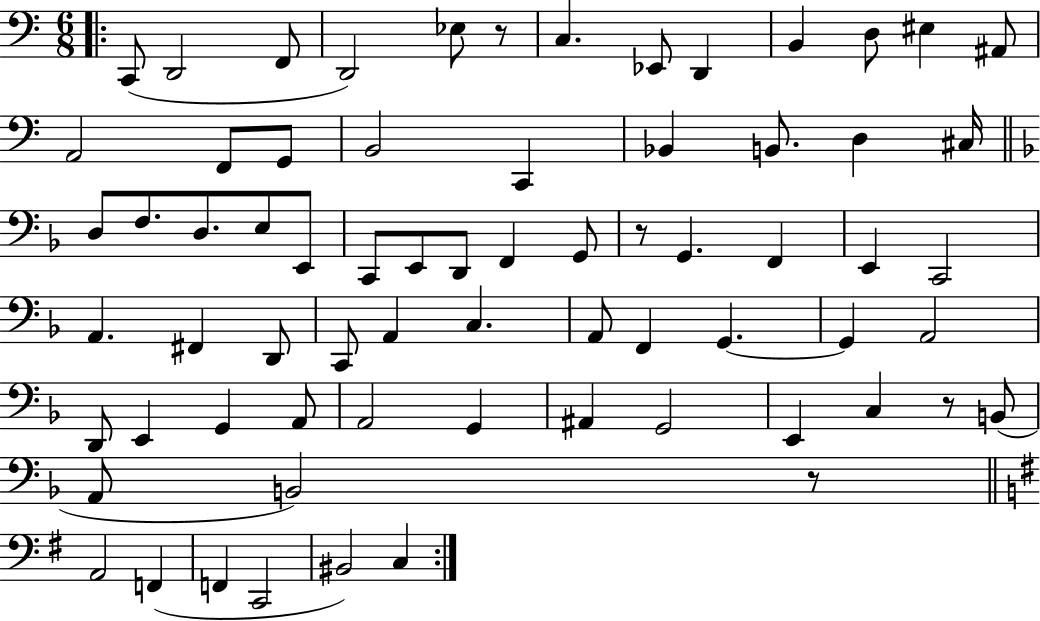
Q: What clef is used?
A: bass